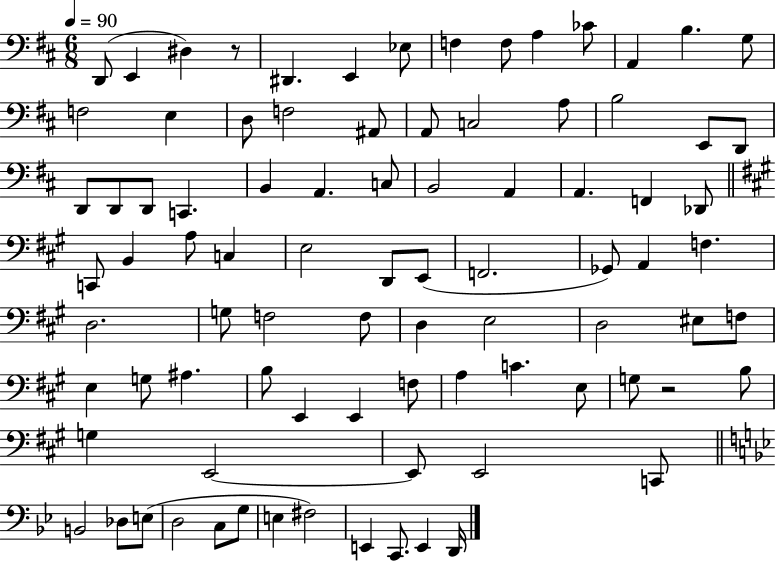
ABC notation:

X:1
T:
M:6/8
L:1/8
Q:1/4=90
K:D clef=bass
(D,, E,,2 ^D,2) z | ^D,,3 E,,2 _E, | =F,2 =F, A,2 _C | A,,2 B,3 G, |
=F,4 E,2 | D, =F,4 ^A,, | A,, =C,4 A, | B,4 E,, D,, |
D,, D,, D,, =C,,3 | B,,2 A,,3 =C, | B,,4 A,,2 | A,,3 =F,,2 _D,, ||
K:A clef=bass
=C,, B,,2 A, =C,2 | E,4 D,, (E,, | =F,,6 | _G,,) A,,2 =F,3 |
D,6 | =G, =F,4 =F, | D,2 E,4 | D,4 ^E, =F, |
E,2 =G, ^A,3 | B, E,,2 E,,2 =F, | A,2 =C3 E, | =G, z4 B, |
=G,2 E,,4- | E,, E,,4 =C,, ||
K:Bb clef=bass
=B,,4 _D, (=E, | D,4 C, G, | =E,2 ^F,4) | =E,,2 C,,3/2 =E,,2 D,,/2 |]